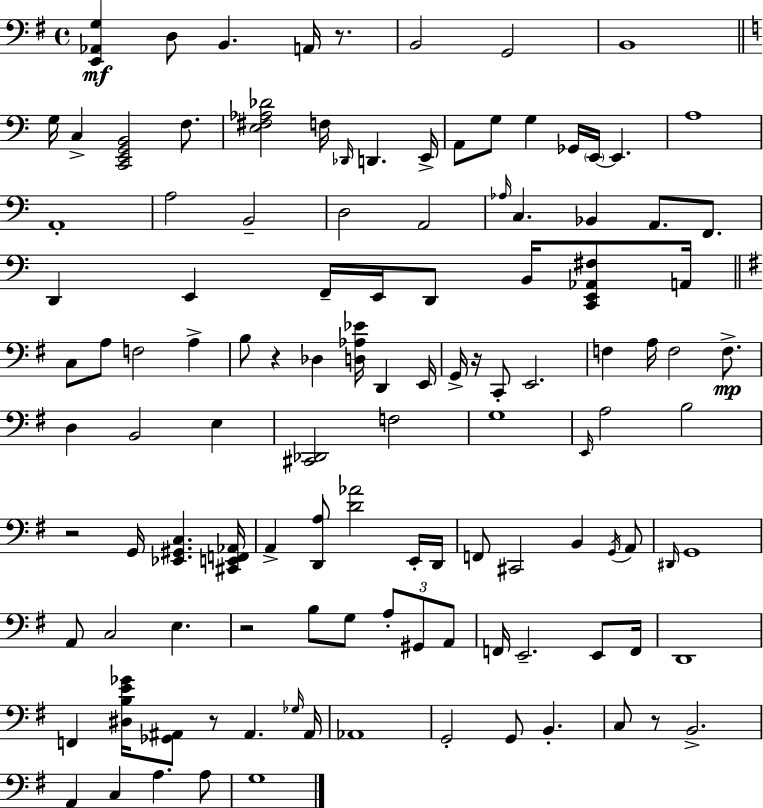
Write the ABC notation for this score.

X:1
T:
M:C
L:1/8
K:G clef=bass
!mf![E,,_A,,G,]2 D, B,,3 =A,,/2 z3/2 | B,,4 G,,4 | B,,8 ||
K:C clef=bass
G,/2 !accent!C,2 [C,,E,,G,,B,,]4 F,3/2 | [E,^F,_A,_D]4 =F,/2 {_D,,/2} =D,,3 !accent!E,,/2 | A,, G, G,2 _G,,/2 E,,/2- E,,3 | A,8 |
.A,,8 | A,4 !tenuto!B,,4 | D,4 A,,4 | {_A,/2} C,3 _B,,2 =A,,3/2 F,,3/2 |
D,,2 E,,2 !tenuto!F,,/2 E,,/2 D,, B,,/2 [C,,E,,_A,,^F,] =A,,/2 ||
K:G clef=bass
C, A, =F,4 !accent!A,2 | B, z2 _D,2 [=D,_A,_E]/2 =D,,2 =E,,/2 | !accent!G,,/2 z/2 .C,, E,,6 | =F,2 A,/2 =F,4 !mp!!accent!=F,3/2 |
D,2 B,,4 E,2 | [^C,,_D,,]4 =F,4 | G,8 | {E,,/2} A,4 B,4 |
z4 G,,/2 [_E,,^G,,C,]3 [^C,,=E,,=F,,_A,,]/2 | !accent!A,,2 [D,,A,] [D_A]4 .E,,/2 D,,/2 | =F,, ^C,,4 B,,2 {/G,,/2} A,, | {^D,,/2} G,,8 |
A,, C,4 E,3 | z4 B, G, (3.A, ^G,, A,, | =F,,/2 !tenuto!E,,6 E,, =F,,/2 | D,,8 |
=F,,2 [^D,B,E_G]/2 [_G,,^A,,] z ^A,,3 {_G,/2} ^A,,/2 | _A,,8 | .G,,4 G,, .B,,3 | C, z !accent!B,,6 |
A,,2 C,2 A,3 A, | G,8 |]